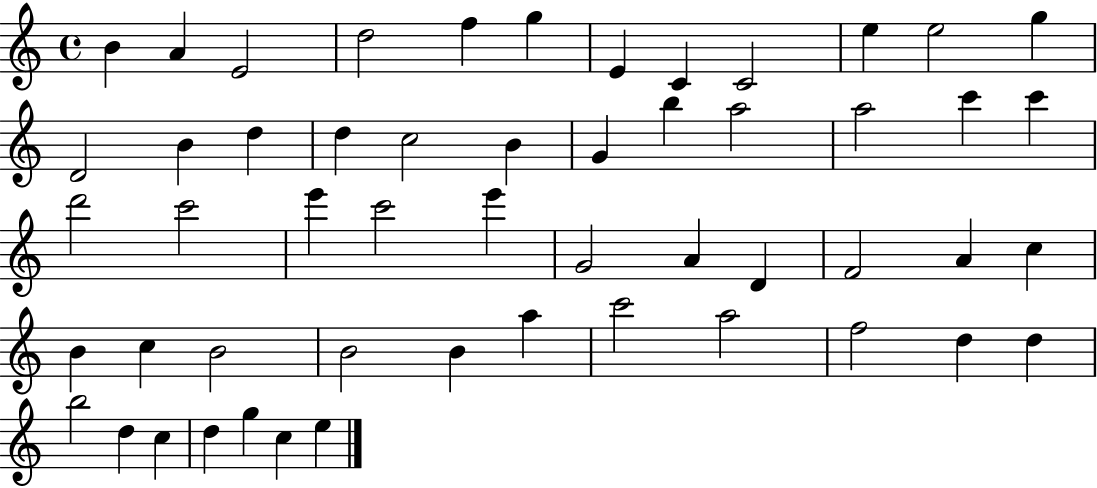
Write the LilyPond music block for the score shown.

{
  \clef treble
  \time 4/4
  \defaultTimeSignature
  \key c \major
  b'4 a'4 e'2 | d''2 f''4 g''4 | e'4 c'4 c'2 | e''4 e''2 g''4 | \break d'2 b'4 d''4 | d''4 c''2 b'4 | g'4 b''4 a''2 | a''2 c'''4 c'''4 | \break d'''2 c'''2 | e'''4 c'''2 e'''4 | g'2 a'4 d'4 | f'2 a'4 c''4 | \break b'4 c''4 b'2 | b'2 b'4 a''4 | c'''2 a''2 | f''2 d''4 d''4 | \break b''2 d''4 c''4 | d''4 g''4 c''4 e''4 | \bar "|."
}